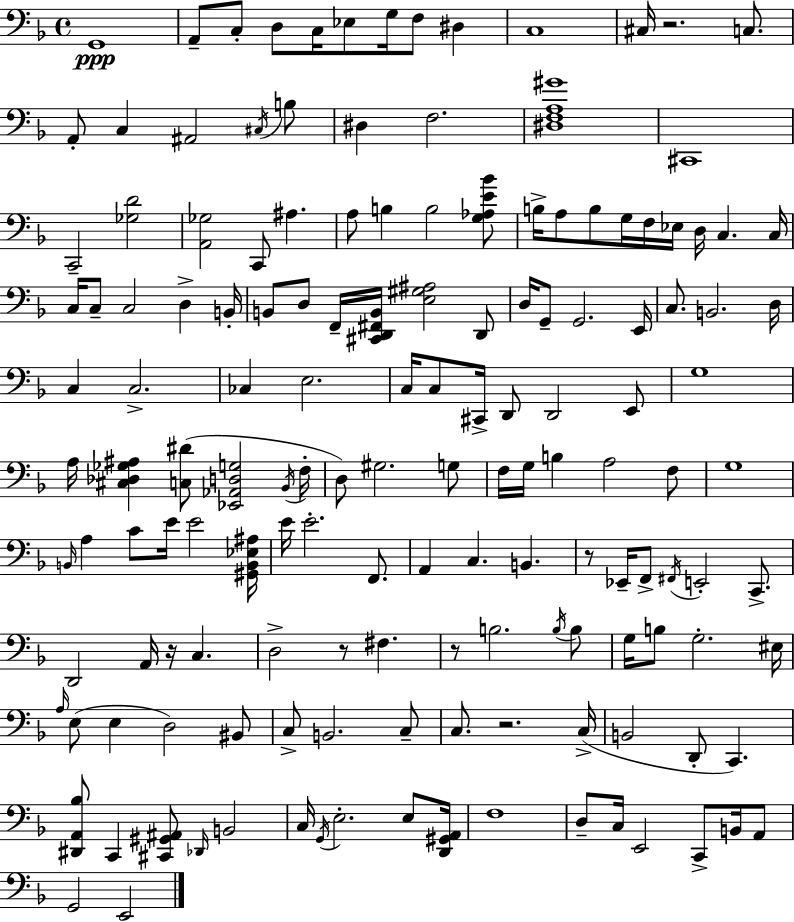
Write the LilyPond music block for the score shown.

{
  \clef bass
  \time 4/4
  \defaultTimeSignature
  \key d \minor
  g,1\ppp | a,8-- c8-. d8 c16 ees8 g16 f8 dis4 | c1 | cis16 r2. c8. | \break a,8-. c4 ais,2 \acciaccatura { cis16 } b8 | dis4 f2. | <dis f a gis'>1 | cis,1 | \break c,2-- <ges d'>2 | <a, ges>2 c,8 ais4. | a8 b4 b2 <g aes e' bes'>8 | b16-> a8 b8 g16 f16 ees16 d16 c4. c16 | \break c16 c8-- c2 d4-> b,16-. | b,8 d8 f,16-- <cis, d, fis, b,>16 <e gis ais>2 d,8 | d16 g,8-- g,2. e,16 | c8. b,2. d16 | \break c4 c2.-> | ces4 e2. | c16 c8 cis,16-> d,8 d,2 e,8 | g1 | \break a16 <cis des ges ais>4 <c dis'>8( <ees, aes, d g>2 \acciaccatura { bes,16 } f16-. | d8) gis2. g8 | f16 g16 b4 a2 f8 | g1 | \break \grace { b,16 } a4 c'8 e'16 e'2 <gis, b, ees ais>16 | e'16 e'2.-. f,8. | a,4 c4. b,4. | r8 ees,16-- f,8-> \acciaccatura { fis,16 } e,2-. c,8.-> | \break d,2 a,16 r16 c4. | d2-> r8 fis4. | r8 b2. \acciaccatura { b16 } b8 | g16 b8 g2.-. eis16 | \break \grace { a16 } e8( e4 d2) bis,8 | c8-> b,2. c8-- | c8. r2. c16->( | b,2 d,8-. c,4.) | \break <dis, a, bes>8 c,4 <cis, gis, ais,>8 \grace { des,16 } b,2 | c16 \acciaccatura { g,16 } e2.-. e8 <d, gis, a,>16 | f1 | d8-- c16 e,2 c,8-> b,16 a,8 | \break g,2 e,2 | \bar "|."
}